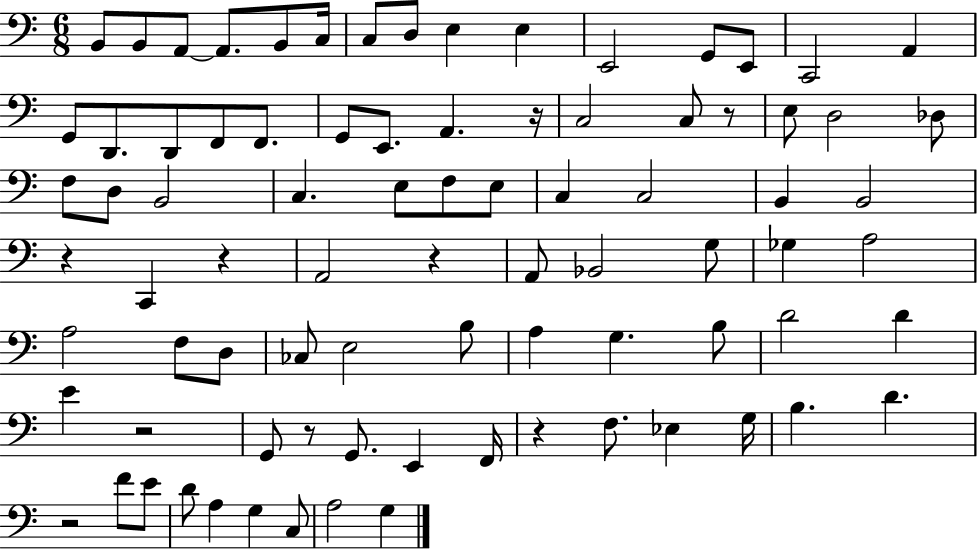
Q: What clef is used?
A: bass